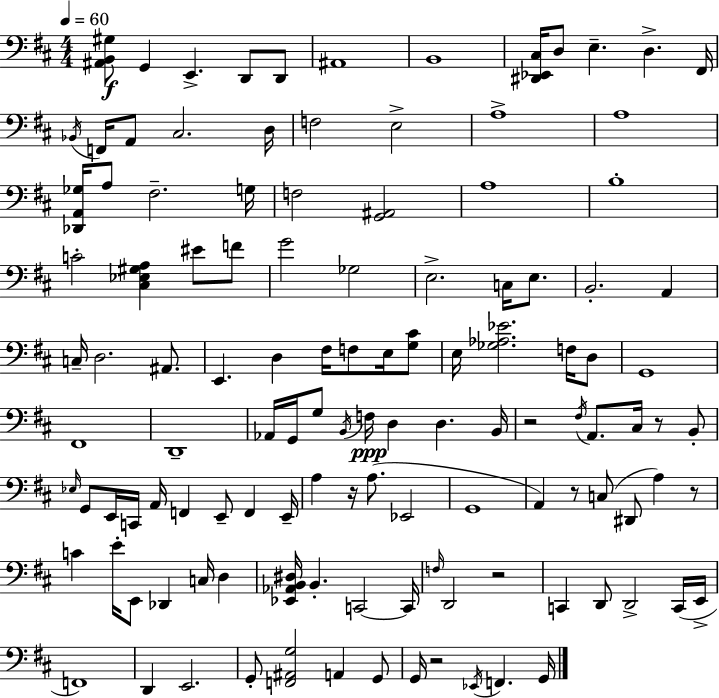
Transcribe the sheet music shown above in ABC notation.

X:1
T:
M:4/4
L:1/8
Q:1/4=60
K:D clef=bass
!f![^A,,B,,^G,] =G,,2 !accent!E,,3 D,, D,, | ^A,,8 | B,,8 | [^D,,_E,,C,]/2 =D, !tenuto!=E,3 !accent!=D,3 F,,/2 |
{/_B,,/2} =F,,/2 A,, C,6 D,/2 | =F,4 !accent!E,4 | !accent!A,8 | A,8 |
[_D,,A,,_G,]/2 A, !tenuto!F,6 =G,/2 | =F,4 [G,,^A,,]4 | A,8 | .B,8 |
.=C4 [^C,_E,^G,A,]2 ^E =F | G4 _G,4 | !accent!E,6 =C,/2 E,3/2 | .B,,6 A,,2 |
!tenuto!=C,/2 D,6 ^A,,3/2 | E,,3 D,2 F,/2 =F, E,/2 [G,C] | E,/2 [_G,_A,_E]6 =F,/2 D, | G,,8 |
F,,8 | !tenuto!D,,8 | _A,,/2 G,,/2 G, {/B,,/2} !ppp!=F,/2 D,2 D,3 B,,/2 | z4 {/F,/2} A,,3/2 C,/2 z .B,, |
{_E,/2} G,, =E,,/2 =C,,/2 A,,/2 =F,,2 !tenuto!=E,, =F,,2 !tenuto!=E,,/2 | A,2 z/2 (A,3/2 _E,,4 | G,,8 | A,,2) z (=C, ^D,, A,2) z |
=C2 .E/2 E,, _D,,2 =C,/2 =D,2 | [_E,,_A,,B,,^D,]/2 .B,,3 =C,,4- =C,,/2 | {=F,/2} D,,4 z4 | =C,,2 D,, !accent!D,,4 (=C,,/2 !accent!E,,/2 |
=F,,8) | D,,2 E,,6 | .G,, [=F,,^A,,G,]4 =A,,2 G,, | G,,/2 z4 {/_E,,/2} =F,,3 G,,/2 |]